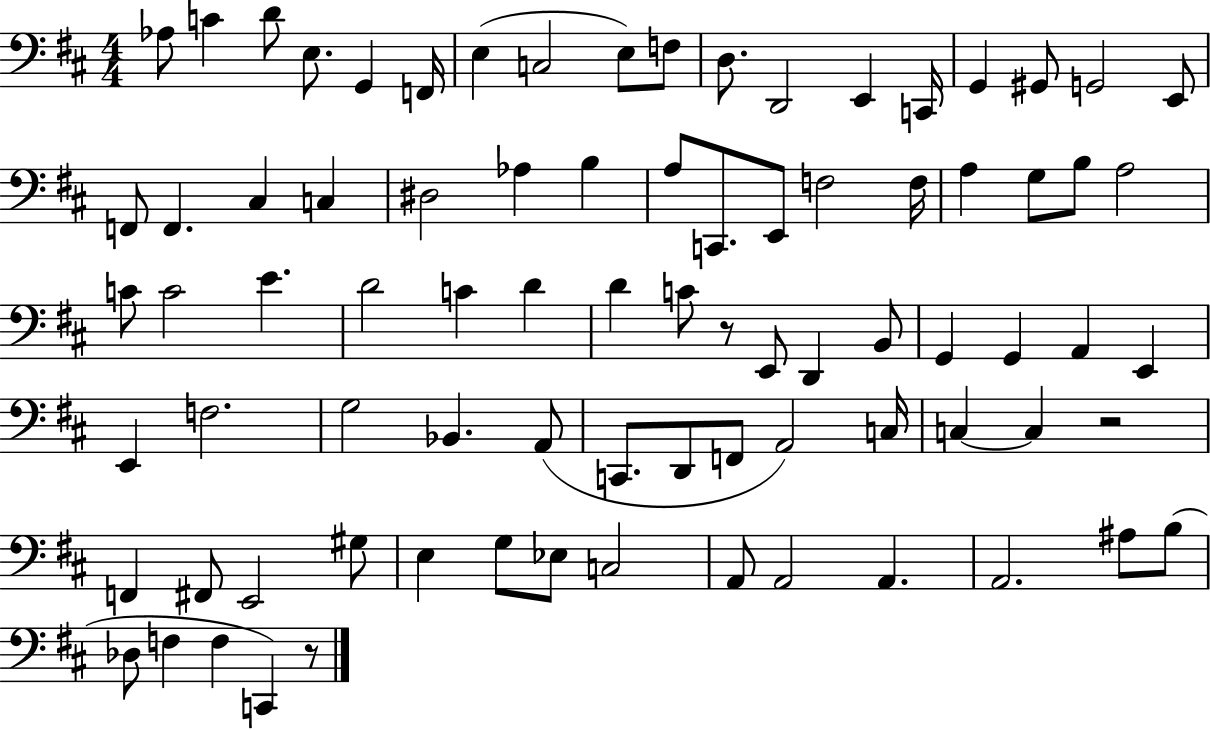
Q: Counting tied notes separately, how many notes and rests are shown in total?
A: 82